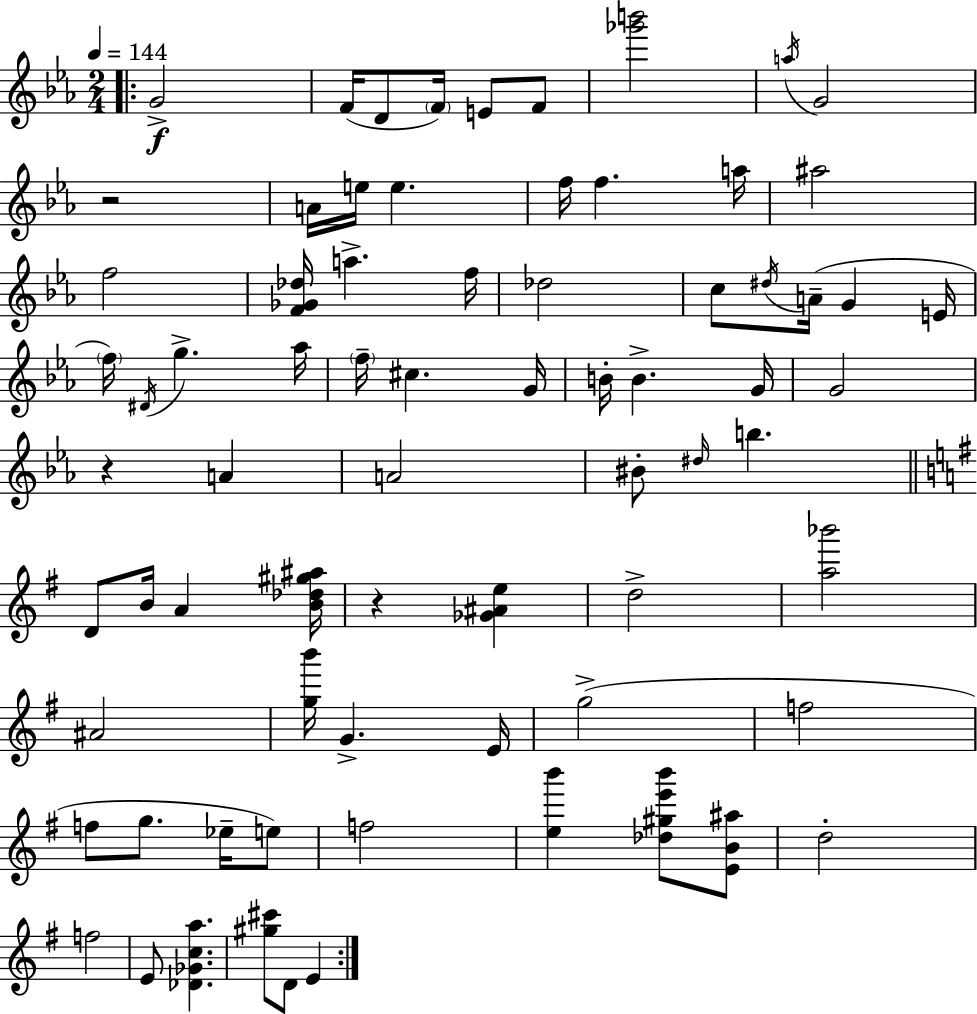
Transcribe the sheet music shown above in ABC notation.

X:1
T:
M:2/4
L:1/8
Q:1/4=144
K:Cm
|: !f!!accent!G4 | (F/2 D F/2) =E F | [_g'=b']4 | {/=a/2} G4 |
z4 | =A/2 =e/2 =e3 | f/2 f3 =a/2 | ^a4 |
f4 | [F_G_d]/2 !accent!=a3 f/2 | _d4 | c {/^d/2} (!tenuto!=A/2 G2 =E/2 |
f/2) {/^D/2} !accent!g3 a/2 | !tenuto!f/2 ^c3 G/2 | .=B/2 !accent!=B3 G/2 | G4 |
z2 =A2 | =A4 | .^B {^d/2} =b3 ||
K:G
D B/2 A2 [B_d^g^a]/2 | z2 [_G^Ae]2 | !accent!d4 | [a_b']4 |
^A4 | [gb']/2 !accent!G3 E/2 | (!accent!g4 | =f4 |
=f g3/2 !tenuto!_e/2 =e) | =f4 | [eb']2 [_d^ge'b'] [EB^a] | .d4 |
=f4 | E [_D_Gca]3 | [^g^c'] D E2 :|